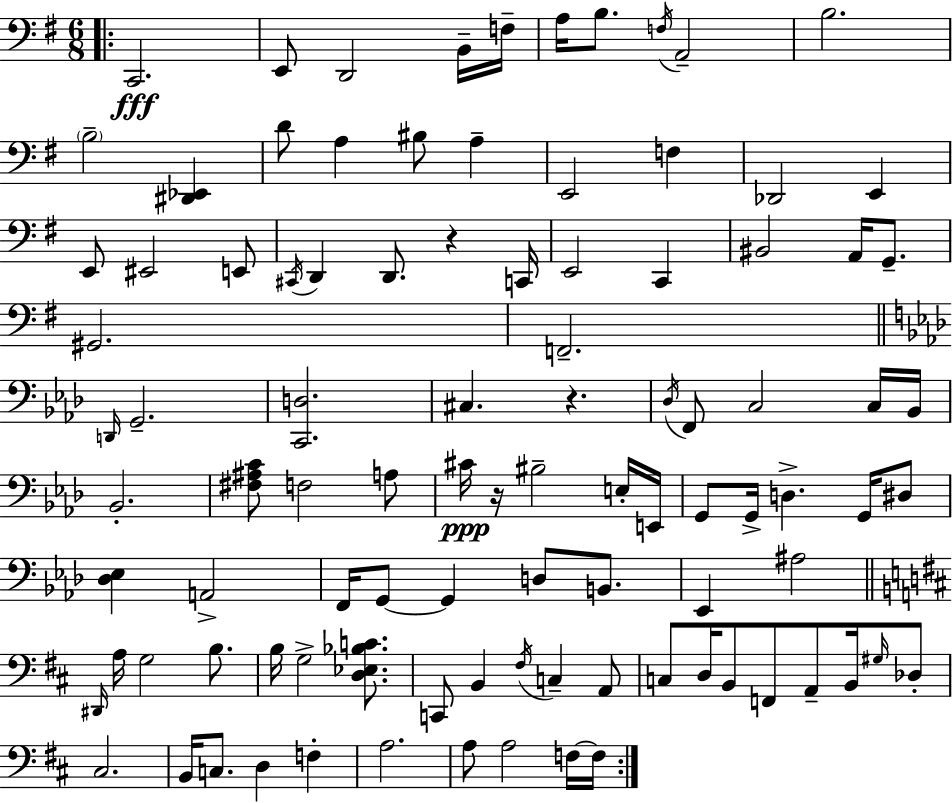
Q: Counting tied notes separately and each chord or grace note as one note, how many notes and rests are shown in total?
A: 98